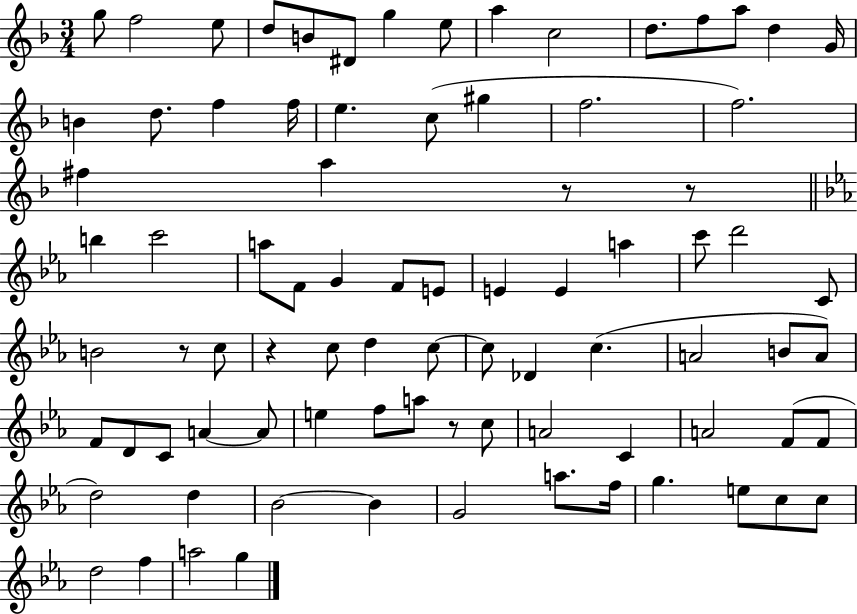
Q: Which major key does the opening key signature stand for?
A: F major